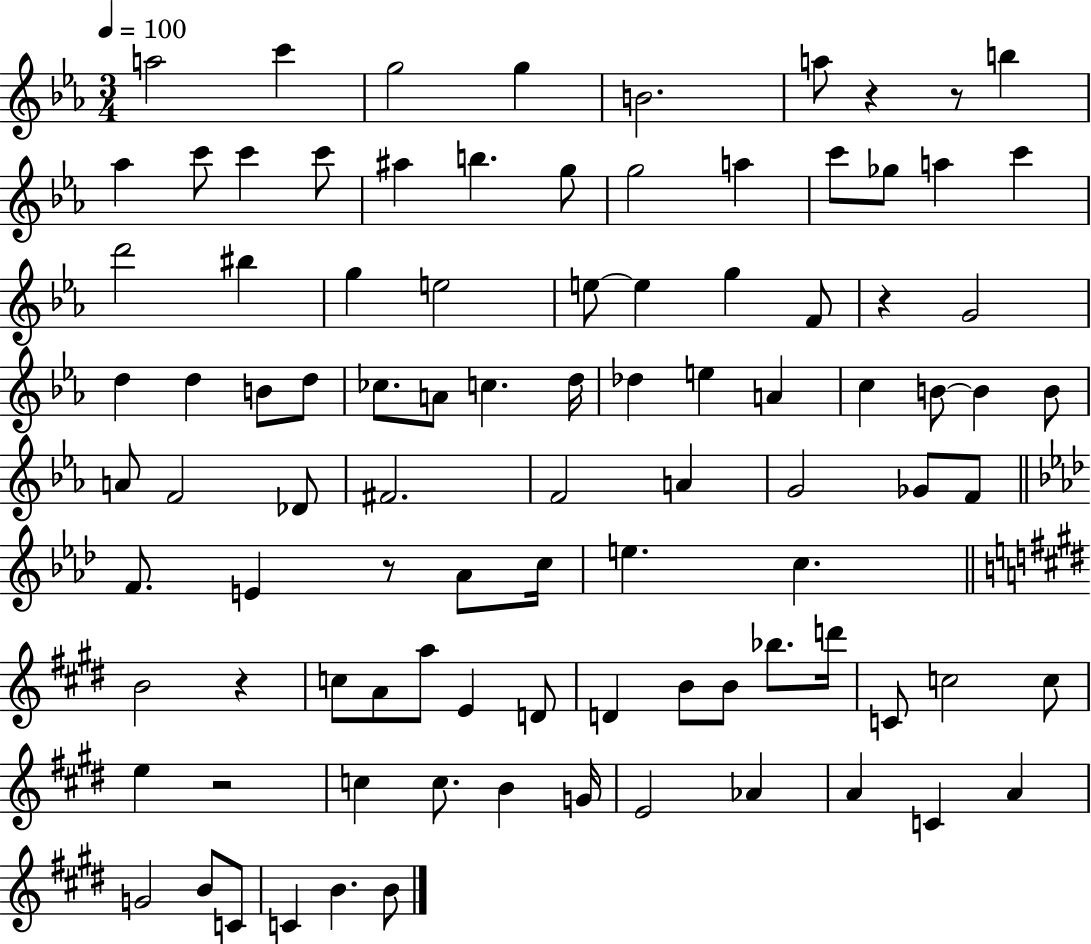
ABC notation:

X:1
T:
M:3/4
L:1/8
Q:1/4=100
K:Eb
=a4 c'2 | g4 g2 | =B6 | =a z2 z =b2 |
a2 c' c'2 c' | ^a2 =b3 g | g4 =a2 | c' _g =a2 c'2 |
d'4 ^b2 | g2 =e4 | =e- =e2 g2 F | z2 G4 |
d2 d2 =B d | _c3/2 =A =c3 d/2 | _d2 =e2 =A2 | c2 =B- =B2 =B |
=A F4 _D | ^F6 | F4 =A2 | G4 _G F ||
K:Fm
F3/2 =E2 z A c/2 | =e3 c3 ||
K:E
B4 z2 | =c A a E2 =D | =D2 B B _b3/2 =d'/2 | =C =c4 =c |
e2 z4 | =c2 =c3/2 B2 =G/2 | E4 _A2 | A2 =C2 A2 |
=G4 B =C | =C2 B3 B |]